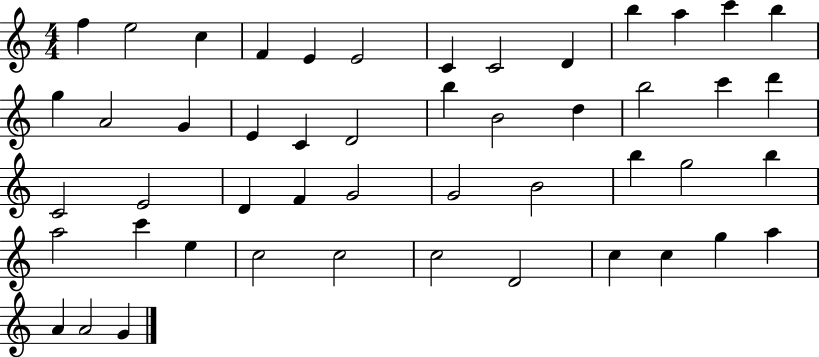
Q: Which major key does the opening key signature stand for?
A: C major